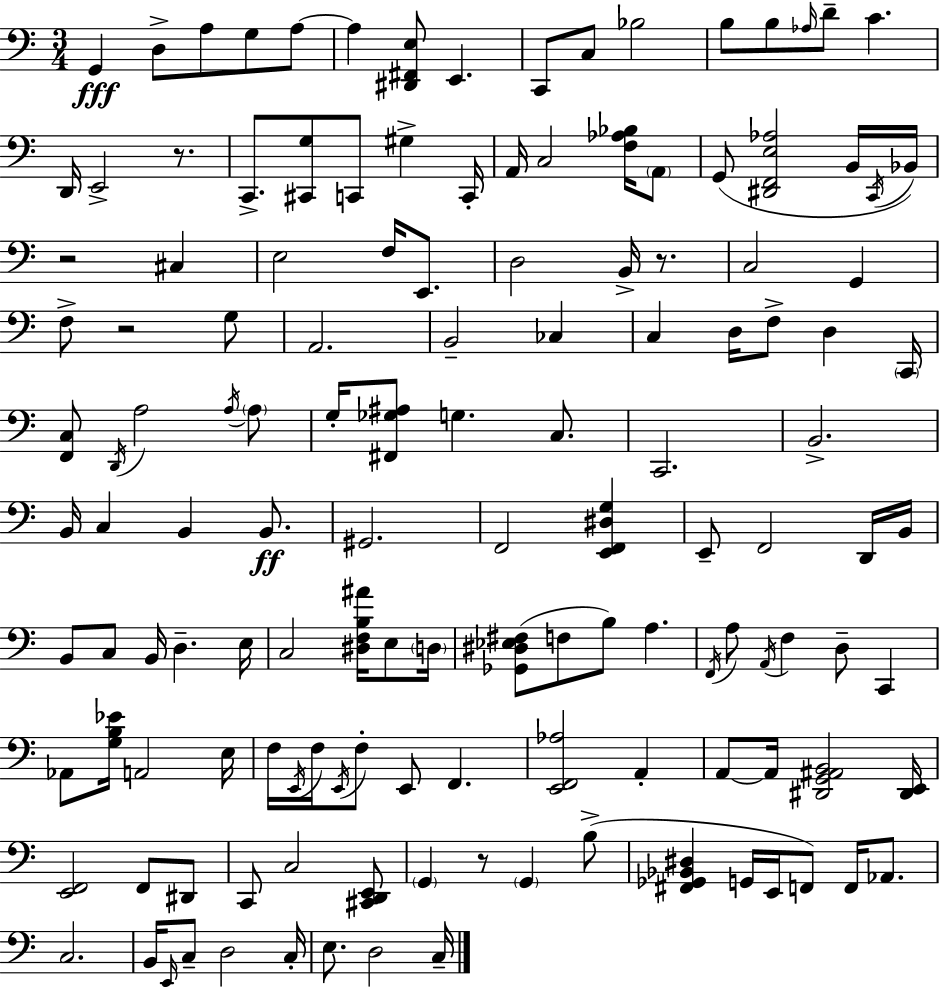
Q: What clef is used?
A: bass